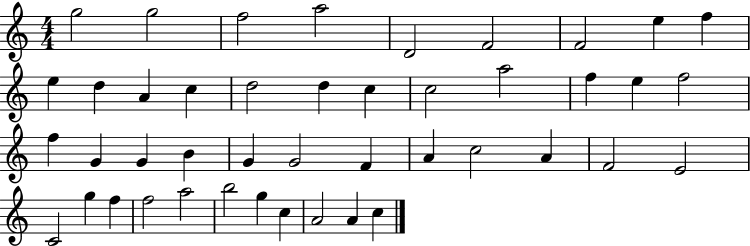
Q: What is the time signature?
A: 4/4